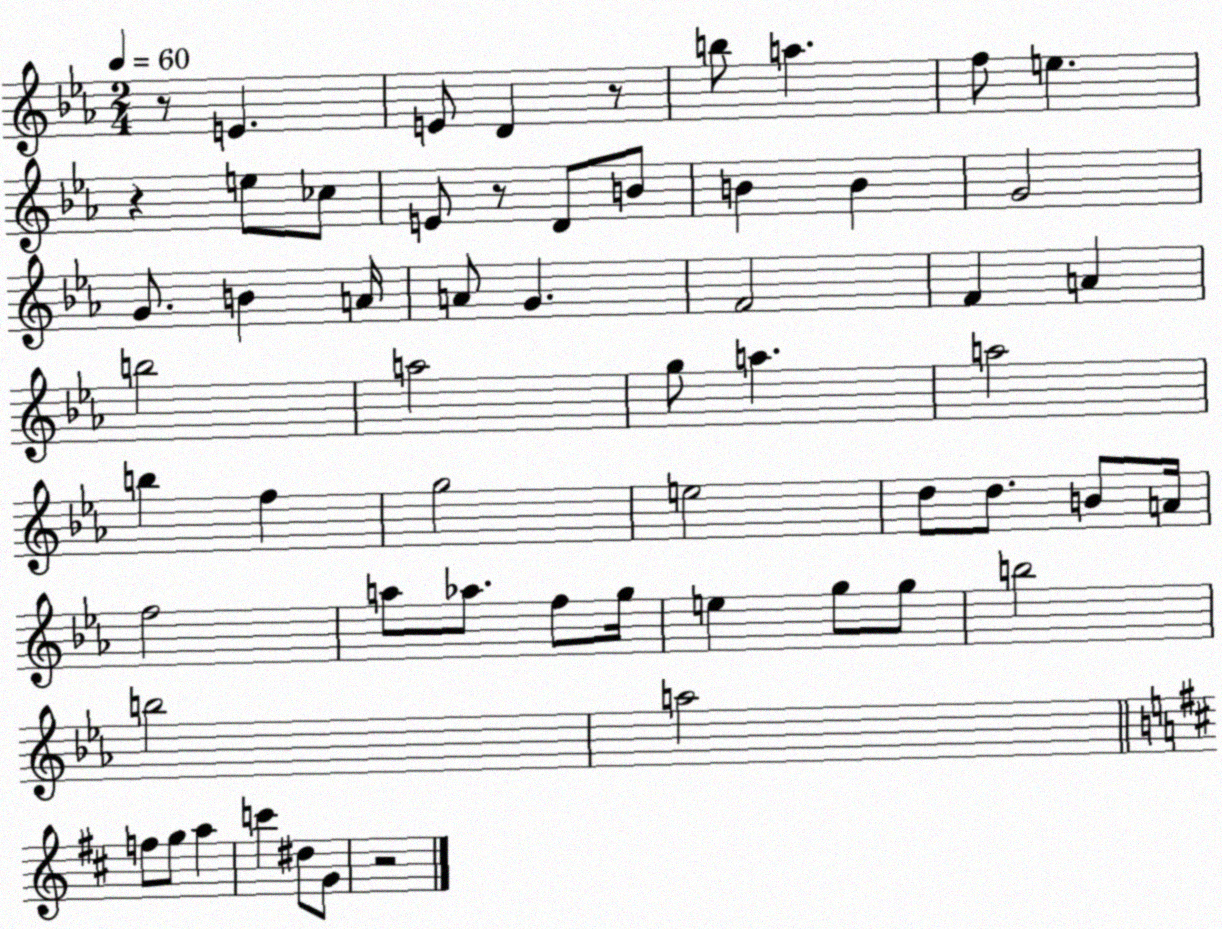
X:1
T:
M:2/4
L:1/8
Q:1/4=60
K:Eb
z =E3 | =E D2 z | =b =a3 | f =e3 |
z2 =e _c | =E z D =B | =B2 =B2 | G4 |
G3/2 =B2 =A/2 | =A G3 | F4 | F2 =A2 |
=b4 | =a4 | g =a3 | =a4 |
=b2 f2 | g4 | =e4 | d d3/2 =B =A/2 |
f4 | =a _a3/2 f g/2 | =e2 g g | =b4 |
=b4 | =a4 ||
K:Bm
=f g a2 | =c'2 ^d G | z4 |]